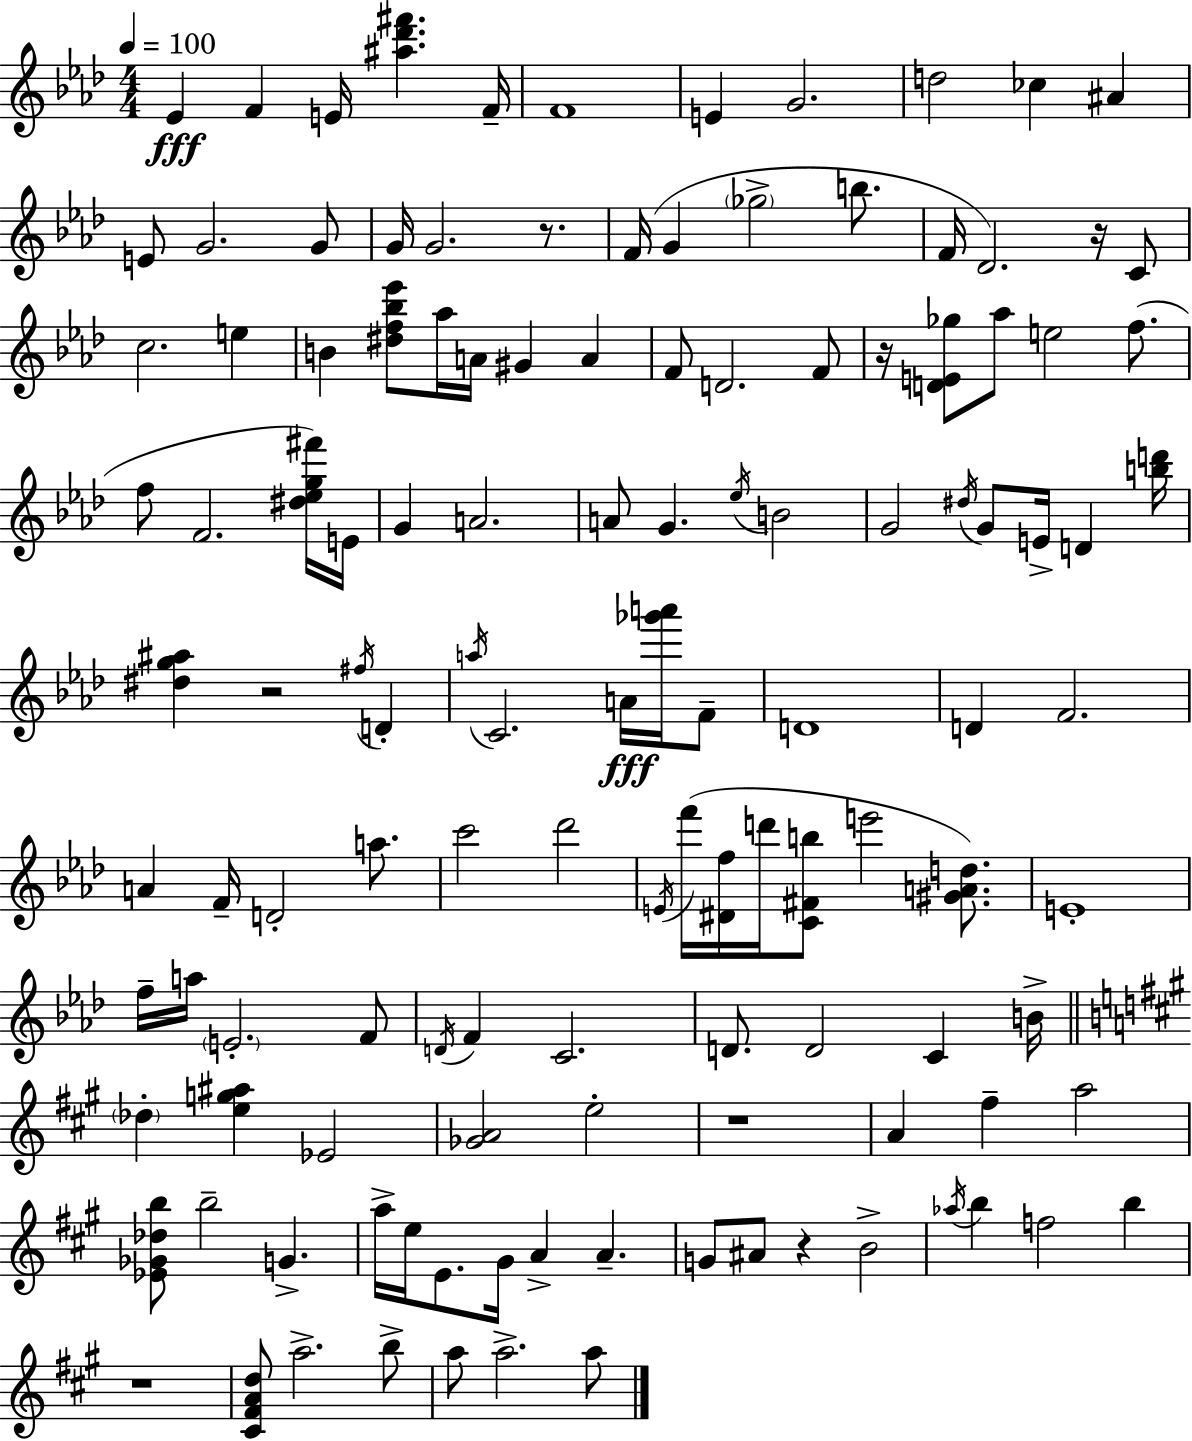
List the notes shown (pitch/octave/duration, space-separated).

Eb4/q F4/q E4/s [A#5,Db6,F#6]/q. F4/s F4/w E4/q G4/h. D5/h Cb5/q A#4/q E4/e G4/h. G4/e G4/s G4/h. R/e. F4/s G4/q Gb5/h B5/e. F4/s Db4/h. R/s C4/e C5/h. E5/q B4/q [D#5,F5,Bb5,Eb6]/e Ab5/s A4/s G#4/q A4/q F4/e D4/h. F4/e R/s [D4,E4,Gb5]/e Ab5/e E5/h F5/e. F5/e F4/h. [D#5,Eb5,G5,F#6]/s E4/s G4/q A4/h. A4/e G4/q. {Eb5/s} B4/h G4/h {D#5/s} G4/e E4/s D4/q [B5,D6]/s [D#5,G5,A#5]/q R/h {F#5/s} D4/q {A5/s} C4/h. A4/s [Gb6,A6]/s F4/e D4/w D4/q F4/h. A4/q F4/s D4/h A5/e. C6/h Db6/h {E4/s} F6/s [D#4,F5]/s D6/s [C4,F#4,B5]/e E6/h [G#4,A4,D5]/e. E4/w F5/s A5/s E4/h. F4/e {D4/s} F4/q C4/h. D4/e. D4/h C4/q B4/s Db5/q [E5,G5,A#5]/q Eb4/h [Gb4,A4]/h E5/h R/w A4/q F#5/q A5/h [Eb4,Gb4,Db5,B5]/e B5/h G4/q. A5/s E5/s E4/e. G#4/s A4/q A4/q. G4/e A#4/e R/q B4/h {Ab5/s} B5/q F5/h B5/q R/w [C#4,F#4,A4,D5]/e A5/h. B5/e A5/e A5/h. A5/e